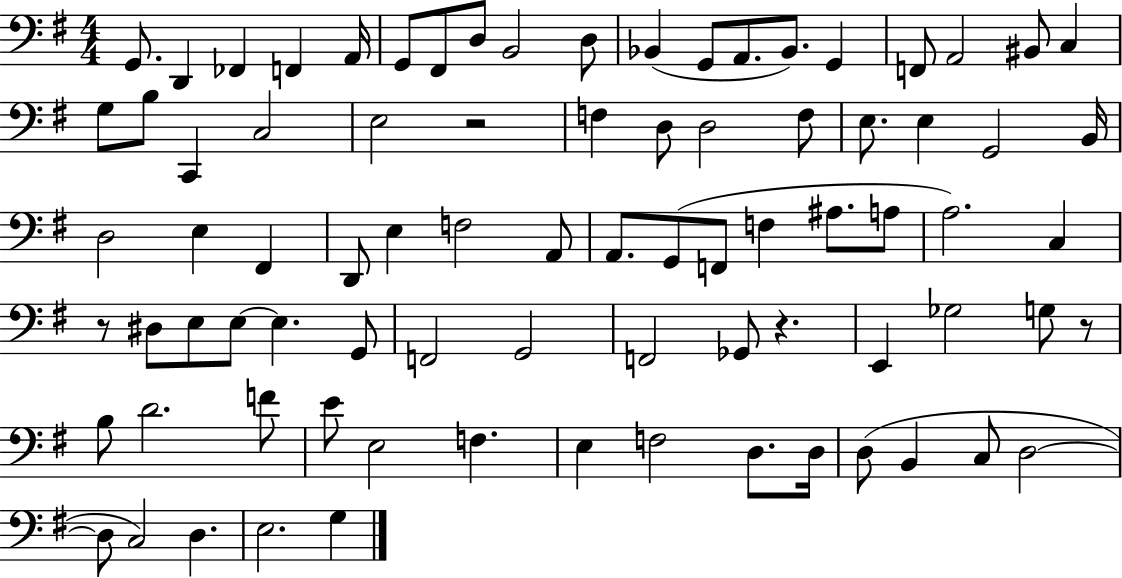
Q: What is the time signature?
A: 4/4